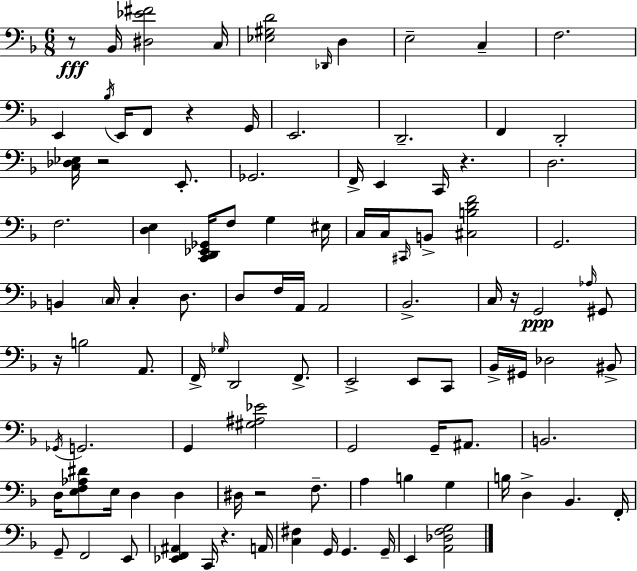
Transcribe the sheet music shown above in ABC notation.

X:1
T:
M:6/8
L:1/8
K:F clef=bass
!fff!z B,,/2 [^D,_E^F]4 C,/2 | [_E,^G,D]4 {_D,,/2} =D,2 | !tenuto!E,4 !tenuto!C,2 | F,6 |
E,,2 {/B,/2} E,,/2 F,, z2 G,,/2 | E,,6 | !tenuto!D,,6 | F,,2 .D,,4 |
[C,_D,_E,]/2 z4 .=E,,3/2 | _G,,6 | !accent!F,,/2 E,,2 C,,/2 z3 | D,6 |
F,6 | [D,E,]2 [C,,D,,_E,,_G,,]/2 F, =G,2 ^E,/2 | C,/2 C,/2 {^C,,/2} !accent!=B,, [^C,=B,DF]4 | G,,6 |
=B,,2 C,/2 .C,2 D,3/2 | D, F,/2 A,,/2 A,,4 | !accent!B,,6 | C,/2 z/2 !ppp!G,,4 {_A,/2} ^G,, |
z/2 =B,4 A,,3/2 | !accent!F,,/2 {_G,/2} D,,4 !accent!F,,3/2 | !accent!E,,4 E,, C,, | !accent!B,,/2 ^G,,/2 _D,4 !accent!^B,, |
{/_G,,/2} =G,,6 | G,,2 [^G,^A,_E]4 | G,,4 !tenuto!G,,/2 ^A,,3/2 | =B,,6 |
D,/2 [E,F,_A,^D] E,/2 =D,2 =D,2 | ^D,/2 z4 !tenuto!F,3/2 | A,2 =B,2 G,2 | =B,/2 !accent!D,2 _B,,3 .F,,/2 |
!tenuto!G,, F,,4 E,, | [_E,,F,,^A,,]2 C,,/2 z3 =A,,/2 | [C,^F,]2 G,,/2 G,,3 !tenuto!G,,/2 | E,,2 [A,,_D,F,G,]4 |]